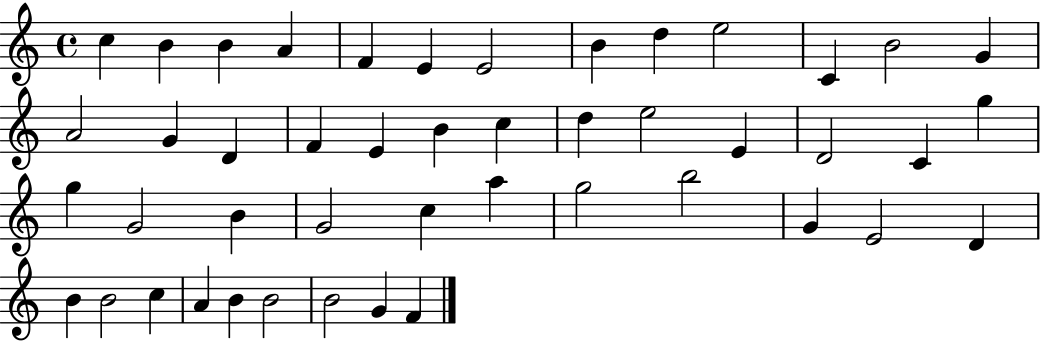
{
  \clef treble
  \time 4/4
  \defaultTimeSignature
  \key c \major
  c''4 b'4 b'4 a'4 | f'4 e'4 e'2 | b'4 d''4 e''2 | c'4 b'2 g'4 | \break a'2 g'4 d'4 | f'4 e'4 b'4 c''4 | d''4 e''2 e'4 | d'2 c'4 g''4 | \break g''4 g'2 b'4 | g'2 c''4 a''4 | g''2 b''2 | g'4 e'2 d'4 | \break b'4 b'2 c''4 | a'4 b'4 b'2 | b'2 g'4 f'4 | \bar "|."
}